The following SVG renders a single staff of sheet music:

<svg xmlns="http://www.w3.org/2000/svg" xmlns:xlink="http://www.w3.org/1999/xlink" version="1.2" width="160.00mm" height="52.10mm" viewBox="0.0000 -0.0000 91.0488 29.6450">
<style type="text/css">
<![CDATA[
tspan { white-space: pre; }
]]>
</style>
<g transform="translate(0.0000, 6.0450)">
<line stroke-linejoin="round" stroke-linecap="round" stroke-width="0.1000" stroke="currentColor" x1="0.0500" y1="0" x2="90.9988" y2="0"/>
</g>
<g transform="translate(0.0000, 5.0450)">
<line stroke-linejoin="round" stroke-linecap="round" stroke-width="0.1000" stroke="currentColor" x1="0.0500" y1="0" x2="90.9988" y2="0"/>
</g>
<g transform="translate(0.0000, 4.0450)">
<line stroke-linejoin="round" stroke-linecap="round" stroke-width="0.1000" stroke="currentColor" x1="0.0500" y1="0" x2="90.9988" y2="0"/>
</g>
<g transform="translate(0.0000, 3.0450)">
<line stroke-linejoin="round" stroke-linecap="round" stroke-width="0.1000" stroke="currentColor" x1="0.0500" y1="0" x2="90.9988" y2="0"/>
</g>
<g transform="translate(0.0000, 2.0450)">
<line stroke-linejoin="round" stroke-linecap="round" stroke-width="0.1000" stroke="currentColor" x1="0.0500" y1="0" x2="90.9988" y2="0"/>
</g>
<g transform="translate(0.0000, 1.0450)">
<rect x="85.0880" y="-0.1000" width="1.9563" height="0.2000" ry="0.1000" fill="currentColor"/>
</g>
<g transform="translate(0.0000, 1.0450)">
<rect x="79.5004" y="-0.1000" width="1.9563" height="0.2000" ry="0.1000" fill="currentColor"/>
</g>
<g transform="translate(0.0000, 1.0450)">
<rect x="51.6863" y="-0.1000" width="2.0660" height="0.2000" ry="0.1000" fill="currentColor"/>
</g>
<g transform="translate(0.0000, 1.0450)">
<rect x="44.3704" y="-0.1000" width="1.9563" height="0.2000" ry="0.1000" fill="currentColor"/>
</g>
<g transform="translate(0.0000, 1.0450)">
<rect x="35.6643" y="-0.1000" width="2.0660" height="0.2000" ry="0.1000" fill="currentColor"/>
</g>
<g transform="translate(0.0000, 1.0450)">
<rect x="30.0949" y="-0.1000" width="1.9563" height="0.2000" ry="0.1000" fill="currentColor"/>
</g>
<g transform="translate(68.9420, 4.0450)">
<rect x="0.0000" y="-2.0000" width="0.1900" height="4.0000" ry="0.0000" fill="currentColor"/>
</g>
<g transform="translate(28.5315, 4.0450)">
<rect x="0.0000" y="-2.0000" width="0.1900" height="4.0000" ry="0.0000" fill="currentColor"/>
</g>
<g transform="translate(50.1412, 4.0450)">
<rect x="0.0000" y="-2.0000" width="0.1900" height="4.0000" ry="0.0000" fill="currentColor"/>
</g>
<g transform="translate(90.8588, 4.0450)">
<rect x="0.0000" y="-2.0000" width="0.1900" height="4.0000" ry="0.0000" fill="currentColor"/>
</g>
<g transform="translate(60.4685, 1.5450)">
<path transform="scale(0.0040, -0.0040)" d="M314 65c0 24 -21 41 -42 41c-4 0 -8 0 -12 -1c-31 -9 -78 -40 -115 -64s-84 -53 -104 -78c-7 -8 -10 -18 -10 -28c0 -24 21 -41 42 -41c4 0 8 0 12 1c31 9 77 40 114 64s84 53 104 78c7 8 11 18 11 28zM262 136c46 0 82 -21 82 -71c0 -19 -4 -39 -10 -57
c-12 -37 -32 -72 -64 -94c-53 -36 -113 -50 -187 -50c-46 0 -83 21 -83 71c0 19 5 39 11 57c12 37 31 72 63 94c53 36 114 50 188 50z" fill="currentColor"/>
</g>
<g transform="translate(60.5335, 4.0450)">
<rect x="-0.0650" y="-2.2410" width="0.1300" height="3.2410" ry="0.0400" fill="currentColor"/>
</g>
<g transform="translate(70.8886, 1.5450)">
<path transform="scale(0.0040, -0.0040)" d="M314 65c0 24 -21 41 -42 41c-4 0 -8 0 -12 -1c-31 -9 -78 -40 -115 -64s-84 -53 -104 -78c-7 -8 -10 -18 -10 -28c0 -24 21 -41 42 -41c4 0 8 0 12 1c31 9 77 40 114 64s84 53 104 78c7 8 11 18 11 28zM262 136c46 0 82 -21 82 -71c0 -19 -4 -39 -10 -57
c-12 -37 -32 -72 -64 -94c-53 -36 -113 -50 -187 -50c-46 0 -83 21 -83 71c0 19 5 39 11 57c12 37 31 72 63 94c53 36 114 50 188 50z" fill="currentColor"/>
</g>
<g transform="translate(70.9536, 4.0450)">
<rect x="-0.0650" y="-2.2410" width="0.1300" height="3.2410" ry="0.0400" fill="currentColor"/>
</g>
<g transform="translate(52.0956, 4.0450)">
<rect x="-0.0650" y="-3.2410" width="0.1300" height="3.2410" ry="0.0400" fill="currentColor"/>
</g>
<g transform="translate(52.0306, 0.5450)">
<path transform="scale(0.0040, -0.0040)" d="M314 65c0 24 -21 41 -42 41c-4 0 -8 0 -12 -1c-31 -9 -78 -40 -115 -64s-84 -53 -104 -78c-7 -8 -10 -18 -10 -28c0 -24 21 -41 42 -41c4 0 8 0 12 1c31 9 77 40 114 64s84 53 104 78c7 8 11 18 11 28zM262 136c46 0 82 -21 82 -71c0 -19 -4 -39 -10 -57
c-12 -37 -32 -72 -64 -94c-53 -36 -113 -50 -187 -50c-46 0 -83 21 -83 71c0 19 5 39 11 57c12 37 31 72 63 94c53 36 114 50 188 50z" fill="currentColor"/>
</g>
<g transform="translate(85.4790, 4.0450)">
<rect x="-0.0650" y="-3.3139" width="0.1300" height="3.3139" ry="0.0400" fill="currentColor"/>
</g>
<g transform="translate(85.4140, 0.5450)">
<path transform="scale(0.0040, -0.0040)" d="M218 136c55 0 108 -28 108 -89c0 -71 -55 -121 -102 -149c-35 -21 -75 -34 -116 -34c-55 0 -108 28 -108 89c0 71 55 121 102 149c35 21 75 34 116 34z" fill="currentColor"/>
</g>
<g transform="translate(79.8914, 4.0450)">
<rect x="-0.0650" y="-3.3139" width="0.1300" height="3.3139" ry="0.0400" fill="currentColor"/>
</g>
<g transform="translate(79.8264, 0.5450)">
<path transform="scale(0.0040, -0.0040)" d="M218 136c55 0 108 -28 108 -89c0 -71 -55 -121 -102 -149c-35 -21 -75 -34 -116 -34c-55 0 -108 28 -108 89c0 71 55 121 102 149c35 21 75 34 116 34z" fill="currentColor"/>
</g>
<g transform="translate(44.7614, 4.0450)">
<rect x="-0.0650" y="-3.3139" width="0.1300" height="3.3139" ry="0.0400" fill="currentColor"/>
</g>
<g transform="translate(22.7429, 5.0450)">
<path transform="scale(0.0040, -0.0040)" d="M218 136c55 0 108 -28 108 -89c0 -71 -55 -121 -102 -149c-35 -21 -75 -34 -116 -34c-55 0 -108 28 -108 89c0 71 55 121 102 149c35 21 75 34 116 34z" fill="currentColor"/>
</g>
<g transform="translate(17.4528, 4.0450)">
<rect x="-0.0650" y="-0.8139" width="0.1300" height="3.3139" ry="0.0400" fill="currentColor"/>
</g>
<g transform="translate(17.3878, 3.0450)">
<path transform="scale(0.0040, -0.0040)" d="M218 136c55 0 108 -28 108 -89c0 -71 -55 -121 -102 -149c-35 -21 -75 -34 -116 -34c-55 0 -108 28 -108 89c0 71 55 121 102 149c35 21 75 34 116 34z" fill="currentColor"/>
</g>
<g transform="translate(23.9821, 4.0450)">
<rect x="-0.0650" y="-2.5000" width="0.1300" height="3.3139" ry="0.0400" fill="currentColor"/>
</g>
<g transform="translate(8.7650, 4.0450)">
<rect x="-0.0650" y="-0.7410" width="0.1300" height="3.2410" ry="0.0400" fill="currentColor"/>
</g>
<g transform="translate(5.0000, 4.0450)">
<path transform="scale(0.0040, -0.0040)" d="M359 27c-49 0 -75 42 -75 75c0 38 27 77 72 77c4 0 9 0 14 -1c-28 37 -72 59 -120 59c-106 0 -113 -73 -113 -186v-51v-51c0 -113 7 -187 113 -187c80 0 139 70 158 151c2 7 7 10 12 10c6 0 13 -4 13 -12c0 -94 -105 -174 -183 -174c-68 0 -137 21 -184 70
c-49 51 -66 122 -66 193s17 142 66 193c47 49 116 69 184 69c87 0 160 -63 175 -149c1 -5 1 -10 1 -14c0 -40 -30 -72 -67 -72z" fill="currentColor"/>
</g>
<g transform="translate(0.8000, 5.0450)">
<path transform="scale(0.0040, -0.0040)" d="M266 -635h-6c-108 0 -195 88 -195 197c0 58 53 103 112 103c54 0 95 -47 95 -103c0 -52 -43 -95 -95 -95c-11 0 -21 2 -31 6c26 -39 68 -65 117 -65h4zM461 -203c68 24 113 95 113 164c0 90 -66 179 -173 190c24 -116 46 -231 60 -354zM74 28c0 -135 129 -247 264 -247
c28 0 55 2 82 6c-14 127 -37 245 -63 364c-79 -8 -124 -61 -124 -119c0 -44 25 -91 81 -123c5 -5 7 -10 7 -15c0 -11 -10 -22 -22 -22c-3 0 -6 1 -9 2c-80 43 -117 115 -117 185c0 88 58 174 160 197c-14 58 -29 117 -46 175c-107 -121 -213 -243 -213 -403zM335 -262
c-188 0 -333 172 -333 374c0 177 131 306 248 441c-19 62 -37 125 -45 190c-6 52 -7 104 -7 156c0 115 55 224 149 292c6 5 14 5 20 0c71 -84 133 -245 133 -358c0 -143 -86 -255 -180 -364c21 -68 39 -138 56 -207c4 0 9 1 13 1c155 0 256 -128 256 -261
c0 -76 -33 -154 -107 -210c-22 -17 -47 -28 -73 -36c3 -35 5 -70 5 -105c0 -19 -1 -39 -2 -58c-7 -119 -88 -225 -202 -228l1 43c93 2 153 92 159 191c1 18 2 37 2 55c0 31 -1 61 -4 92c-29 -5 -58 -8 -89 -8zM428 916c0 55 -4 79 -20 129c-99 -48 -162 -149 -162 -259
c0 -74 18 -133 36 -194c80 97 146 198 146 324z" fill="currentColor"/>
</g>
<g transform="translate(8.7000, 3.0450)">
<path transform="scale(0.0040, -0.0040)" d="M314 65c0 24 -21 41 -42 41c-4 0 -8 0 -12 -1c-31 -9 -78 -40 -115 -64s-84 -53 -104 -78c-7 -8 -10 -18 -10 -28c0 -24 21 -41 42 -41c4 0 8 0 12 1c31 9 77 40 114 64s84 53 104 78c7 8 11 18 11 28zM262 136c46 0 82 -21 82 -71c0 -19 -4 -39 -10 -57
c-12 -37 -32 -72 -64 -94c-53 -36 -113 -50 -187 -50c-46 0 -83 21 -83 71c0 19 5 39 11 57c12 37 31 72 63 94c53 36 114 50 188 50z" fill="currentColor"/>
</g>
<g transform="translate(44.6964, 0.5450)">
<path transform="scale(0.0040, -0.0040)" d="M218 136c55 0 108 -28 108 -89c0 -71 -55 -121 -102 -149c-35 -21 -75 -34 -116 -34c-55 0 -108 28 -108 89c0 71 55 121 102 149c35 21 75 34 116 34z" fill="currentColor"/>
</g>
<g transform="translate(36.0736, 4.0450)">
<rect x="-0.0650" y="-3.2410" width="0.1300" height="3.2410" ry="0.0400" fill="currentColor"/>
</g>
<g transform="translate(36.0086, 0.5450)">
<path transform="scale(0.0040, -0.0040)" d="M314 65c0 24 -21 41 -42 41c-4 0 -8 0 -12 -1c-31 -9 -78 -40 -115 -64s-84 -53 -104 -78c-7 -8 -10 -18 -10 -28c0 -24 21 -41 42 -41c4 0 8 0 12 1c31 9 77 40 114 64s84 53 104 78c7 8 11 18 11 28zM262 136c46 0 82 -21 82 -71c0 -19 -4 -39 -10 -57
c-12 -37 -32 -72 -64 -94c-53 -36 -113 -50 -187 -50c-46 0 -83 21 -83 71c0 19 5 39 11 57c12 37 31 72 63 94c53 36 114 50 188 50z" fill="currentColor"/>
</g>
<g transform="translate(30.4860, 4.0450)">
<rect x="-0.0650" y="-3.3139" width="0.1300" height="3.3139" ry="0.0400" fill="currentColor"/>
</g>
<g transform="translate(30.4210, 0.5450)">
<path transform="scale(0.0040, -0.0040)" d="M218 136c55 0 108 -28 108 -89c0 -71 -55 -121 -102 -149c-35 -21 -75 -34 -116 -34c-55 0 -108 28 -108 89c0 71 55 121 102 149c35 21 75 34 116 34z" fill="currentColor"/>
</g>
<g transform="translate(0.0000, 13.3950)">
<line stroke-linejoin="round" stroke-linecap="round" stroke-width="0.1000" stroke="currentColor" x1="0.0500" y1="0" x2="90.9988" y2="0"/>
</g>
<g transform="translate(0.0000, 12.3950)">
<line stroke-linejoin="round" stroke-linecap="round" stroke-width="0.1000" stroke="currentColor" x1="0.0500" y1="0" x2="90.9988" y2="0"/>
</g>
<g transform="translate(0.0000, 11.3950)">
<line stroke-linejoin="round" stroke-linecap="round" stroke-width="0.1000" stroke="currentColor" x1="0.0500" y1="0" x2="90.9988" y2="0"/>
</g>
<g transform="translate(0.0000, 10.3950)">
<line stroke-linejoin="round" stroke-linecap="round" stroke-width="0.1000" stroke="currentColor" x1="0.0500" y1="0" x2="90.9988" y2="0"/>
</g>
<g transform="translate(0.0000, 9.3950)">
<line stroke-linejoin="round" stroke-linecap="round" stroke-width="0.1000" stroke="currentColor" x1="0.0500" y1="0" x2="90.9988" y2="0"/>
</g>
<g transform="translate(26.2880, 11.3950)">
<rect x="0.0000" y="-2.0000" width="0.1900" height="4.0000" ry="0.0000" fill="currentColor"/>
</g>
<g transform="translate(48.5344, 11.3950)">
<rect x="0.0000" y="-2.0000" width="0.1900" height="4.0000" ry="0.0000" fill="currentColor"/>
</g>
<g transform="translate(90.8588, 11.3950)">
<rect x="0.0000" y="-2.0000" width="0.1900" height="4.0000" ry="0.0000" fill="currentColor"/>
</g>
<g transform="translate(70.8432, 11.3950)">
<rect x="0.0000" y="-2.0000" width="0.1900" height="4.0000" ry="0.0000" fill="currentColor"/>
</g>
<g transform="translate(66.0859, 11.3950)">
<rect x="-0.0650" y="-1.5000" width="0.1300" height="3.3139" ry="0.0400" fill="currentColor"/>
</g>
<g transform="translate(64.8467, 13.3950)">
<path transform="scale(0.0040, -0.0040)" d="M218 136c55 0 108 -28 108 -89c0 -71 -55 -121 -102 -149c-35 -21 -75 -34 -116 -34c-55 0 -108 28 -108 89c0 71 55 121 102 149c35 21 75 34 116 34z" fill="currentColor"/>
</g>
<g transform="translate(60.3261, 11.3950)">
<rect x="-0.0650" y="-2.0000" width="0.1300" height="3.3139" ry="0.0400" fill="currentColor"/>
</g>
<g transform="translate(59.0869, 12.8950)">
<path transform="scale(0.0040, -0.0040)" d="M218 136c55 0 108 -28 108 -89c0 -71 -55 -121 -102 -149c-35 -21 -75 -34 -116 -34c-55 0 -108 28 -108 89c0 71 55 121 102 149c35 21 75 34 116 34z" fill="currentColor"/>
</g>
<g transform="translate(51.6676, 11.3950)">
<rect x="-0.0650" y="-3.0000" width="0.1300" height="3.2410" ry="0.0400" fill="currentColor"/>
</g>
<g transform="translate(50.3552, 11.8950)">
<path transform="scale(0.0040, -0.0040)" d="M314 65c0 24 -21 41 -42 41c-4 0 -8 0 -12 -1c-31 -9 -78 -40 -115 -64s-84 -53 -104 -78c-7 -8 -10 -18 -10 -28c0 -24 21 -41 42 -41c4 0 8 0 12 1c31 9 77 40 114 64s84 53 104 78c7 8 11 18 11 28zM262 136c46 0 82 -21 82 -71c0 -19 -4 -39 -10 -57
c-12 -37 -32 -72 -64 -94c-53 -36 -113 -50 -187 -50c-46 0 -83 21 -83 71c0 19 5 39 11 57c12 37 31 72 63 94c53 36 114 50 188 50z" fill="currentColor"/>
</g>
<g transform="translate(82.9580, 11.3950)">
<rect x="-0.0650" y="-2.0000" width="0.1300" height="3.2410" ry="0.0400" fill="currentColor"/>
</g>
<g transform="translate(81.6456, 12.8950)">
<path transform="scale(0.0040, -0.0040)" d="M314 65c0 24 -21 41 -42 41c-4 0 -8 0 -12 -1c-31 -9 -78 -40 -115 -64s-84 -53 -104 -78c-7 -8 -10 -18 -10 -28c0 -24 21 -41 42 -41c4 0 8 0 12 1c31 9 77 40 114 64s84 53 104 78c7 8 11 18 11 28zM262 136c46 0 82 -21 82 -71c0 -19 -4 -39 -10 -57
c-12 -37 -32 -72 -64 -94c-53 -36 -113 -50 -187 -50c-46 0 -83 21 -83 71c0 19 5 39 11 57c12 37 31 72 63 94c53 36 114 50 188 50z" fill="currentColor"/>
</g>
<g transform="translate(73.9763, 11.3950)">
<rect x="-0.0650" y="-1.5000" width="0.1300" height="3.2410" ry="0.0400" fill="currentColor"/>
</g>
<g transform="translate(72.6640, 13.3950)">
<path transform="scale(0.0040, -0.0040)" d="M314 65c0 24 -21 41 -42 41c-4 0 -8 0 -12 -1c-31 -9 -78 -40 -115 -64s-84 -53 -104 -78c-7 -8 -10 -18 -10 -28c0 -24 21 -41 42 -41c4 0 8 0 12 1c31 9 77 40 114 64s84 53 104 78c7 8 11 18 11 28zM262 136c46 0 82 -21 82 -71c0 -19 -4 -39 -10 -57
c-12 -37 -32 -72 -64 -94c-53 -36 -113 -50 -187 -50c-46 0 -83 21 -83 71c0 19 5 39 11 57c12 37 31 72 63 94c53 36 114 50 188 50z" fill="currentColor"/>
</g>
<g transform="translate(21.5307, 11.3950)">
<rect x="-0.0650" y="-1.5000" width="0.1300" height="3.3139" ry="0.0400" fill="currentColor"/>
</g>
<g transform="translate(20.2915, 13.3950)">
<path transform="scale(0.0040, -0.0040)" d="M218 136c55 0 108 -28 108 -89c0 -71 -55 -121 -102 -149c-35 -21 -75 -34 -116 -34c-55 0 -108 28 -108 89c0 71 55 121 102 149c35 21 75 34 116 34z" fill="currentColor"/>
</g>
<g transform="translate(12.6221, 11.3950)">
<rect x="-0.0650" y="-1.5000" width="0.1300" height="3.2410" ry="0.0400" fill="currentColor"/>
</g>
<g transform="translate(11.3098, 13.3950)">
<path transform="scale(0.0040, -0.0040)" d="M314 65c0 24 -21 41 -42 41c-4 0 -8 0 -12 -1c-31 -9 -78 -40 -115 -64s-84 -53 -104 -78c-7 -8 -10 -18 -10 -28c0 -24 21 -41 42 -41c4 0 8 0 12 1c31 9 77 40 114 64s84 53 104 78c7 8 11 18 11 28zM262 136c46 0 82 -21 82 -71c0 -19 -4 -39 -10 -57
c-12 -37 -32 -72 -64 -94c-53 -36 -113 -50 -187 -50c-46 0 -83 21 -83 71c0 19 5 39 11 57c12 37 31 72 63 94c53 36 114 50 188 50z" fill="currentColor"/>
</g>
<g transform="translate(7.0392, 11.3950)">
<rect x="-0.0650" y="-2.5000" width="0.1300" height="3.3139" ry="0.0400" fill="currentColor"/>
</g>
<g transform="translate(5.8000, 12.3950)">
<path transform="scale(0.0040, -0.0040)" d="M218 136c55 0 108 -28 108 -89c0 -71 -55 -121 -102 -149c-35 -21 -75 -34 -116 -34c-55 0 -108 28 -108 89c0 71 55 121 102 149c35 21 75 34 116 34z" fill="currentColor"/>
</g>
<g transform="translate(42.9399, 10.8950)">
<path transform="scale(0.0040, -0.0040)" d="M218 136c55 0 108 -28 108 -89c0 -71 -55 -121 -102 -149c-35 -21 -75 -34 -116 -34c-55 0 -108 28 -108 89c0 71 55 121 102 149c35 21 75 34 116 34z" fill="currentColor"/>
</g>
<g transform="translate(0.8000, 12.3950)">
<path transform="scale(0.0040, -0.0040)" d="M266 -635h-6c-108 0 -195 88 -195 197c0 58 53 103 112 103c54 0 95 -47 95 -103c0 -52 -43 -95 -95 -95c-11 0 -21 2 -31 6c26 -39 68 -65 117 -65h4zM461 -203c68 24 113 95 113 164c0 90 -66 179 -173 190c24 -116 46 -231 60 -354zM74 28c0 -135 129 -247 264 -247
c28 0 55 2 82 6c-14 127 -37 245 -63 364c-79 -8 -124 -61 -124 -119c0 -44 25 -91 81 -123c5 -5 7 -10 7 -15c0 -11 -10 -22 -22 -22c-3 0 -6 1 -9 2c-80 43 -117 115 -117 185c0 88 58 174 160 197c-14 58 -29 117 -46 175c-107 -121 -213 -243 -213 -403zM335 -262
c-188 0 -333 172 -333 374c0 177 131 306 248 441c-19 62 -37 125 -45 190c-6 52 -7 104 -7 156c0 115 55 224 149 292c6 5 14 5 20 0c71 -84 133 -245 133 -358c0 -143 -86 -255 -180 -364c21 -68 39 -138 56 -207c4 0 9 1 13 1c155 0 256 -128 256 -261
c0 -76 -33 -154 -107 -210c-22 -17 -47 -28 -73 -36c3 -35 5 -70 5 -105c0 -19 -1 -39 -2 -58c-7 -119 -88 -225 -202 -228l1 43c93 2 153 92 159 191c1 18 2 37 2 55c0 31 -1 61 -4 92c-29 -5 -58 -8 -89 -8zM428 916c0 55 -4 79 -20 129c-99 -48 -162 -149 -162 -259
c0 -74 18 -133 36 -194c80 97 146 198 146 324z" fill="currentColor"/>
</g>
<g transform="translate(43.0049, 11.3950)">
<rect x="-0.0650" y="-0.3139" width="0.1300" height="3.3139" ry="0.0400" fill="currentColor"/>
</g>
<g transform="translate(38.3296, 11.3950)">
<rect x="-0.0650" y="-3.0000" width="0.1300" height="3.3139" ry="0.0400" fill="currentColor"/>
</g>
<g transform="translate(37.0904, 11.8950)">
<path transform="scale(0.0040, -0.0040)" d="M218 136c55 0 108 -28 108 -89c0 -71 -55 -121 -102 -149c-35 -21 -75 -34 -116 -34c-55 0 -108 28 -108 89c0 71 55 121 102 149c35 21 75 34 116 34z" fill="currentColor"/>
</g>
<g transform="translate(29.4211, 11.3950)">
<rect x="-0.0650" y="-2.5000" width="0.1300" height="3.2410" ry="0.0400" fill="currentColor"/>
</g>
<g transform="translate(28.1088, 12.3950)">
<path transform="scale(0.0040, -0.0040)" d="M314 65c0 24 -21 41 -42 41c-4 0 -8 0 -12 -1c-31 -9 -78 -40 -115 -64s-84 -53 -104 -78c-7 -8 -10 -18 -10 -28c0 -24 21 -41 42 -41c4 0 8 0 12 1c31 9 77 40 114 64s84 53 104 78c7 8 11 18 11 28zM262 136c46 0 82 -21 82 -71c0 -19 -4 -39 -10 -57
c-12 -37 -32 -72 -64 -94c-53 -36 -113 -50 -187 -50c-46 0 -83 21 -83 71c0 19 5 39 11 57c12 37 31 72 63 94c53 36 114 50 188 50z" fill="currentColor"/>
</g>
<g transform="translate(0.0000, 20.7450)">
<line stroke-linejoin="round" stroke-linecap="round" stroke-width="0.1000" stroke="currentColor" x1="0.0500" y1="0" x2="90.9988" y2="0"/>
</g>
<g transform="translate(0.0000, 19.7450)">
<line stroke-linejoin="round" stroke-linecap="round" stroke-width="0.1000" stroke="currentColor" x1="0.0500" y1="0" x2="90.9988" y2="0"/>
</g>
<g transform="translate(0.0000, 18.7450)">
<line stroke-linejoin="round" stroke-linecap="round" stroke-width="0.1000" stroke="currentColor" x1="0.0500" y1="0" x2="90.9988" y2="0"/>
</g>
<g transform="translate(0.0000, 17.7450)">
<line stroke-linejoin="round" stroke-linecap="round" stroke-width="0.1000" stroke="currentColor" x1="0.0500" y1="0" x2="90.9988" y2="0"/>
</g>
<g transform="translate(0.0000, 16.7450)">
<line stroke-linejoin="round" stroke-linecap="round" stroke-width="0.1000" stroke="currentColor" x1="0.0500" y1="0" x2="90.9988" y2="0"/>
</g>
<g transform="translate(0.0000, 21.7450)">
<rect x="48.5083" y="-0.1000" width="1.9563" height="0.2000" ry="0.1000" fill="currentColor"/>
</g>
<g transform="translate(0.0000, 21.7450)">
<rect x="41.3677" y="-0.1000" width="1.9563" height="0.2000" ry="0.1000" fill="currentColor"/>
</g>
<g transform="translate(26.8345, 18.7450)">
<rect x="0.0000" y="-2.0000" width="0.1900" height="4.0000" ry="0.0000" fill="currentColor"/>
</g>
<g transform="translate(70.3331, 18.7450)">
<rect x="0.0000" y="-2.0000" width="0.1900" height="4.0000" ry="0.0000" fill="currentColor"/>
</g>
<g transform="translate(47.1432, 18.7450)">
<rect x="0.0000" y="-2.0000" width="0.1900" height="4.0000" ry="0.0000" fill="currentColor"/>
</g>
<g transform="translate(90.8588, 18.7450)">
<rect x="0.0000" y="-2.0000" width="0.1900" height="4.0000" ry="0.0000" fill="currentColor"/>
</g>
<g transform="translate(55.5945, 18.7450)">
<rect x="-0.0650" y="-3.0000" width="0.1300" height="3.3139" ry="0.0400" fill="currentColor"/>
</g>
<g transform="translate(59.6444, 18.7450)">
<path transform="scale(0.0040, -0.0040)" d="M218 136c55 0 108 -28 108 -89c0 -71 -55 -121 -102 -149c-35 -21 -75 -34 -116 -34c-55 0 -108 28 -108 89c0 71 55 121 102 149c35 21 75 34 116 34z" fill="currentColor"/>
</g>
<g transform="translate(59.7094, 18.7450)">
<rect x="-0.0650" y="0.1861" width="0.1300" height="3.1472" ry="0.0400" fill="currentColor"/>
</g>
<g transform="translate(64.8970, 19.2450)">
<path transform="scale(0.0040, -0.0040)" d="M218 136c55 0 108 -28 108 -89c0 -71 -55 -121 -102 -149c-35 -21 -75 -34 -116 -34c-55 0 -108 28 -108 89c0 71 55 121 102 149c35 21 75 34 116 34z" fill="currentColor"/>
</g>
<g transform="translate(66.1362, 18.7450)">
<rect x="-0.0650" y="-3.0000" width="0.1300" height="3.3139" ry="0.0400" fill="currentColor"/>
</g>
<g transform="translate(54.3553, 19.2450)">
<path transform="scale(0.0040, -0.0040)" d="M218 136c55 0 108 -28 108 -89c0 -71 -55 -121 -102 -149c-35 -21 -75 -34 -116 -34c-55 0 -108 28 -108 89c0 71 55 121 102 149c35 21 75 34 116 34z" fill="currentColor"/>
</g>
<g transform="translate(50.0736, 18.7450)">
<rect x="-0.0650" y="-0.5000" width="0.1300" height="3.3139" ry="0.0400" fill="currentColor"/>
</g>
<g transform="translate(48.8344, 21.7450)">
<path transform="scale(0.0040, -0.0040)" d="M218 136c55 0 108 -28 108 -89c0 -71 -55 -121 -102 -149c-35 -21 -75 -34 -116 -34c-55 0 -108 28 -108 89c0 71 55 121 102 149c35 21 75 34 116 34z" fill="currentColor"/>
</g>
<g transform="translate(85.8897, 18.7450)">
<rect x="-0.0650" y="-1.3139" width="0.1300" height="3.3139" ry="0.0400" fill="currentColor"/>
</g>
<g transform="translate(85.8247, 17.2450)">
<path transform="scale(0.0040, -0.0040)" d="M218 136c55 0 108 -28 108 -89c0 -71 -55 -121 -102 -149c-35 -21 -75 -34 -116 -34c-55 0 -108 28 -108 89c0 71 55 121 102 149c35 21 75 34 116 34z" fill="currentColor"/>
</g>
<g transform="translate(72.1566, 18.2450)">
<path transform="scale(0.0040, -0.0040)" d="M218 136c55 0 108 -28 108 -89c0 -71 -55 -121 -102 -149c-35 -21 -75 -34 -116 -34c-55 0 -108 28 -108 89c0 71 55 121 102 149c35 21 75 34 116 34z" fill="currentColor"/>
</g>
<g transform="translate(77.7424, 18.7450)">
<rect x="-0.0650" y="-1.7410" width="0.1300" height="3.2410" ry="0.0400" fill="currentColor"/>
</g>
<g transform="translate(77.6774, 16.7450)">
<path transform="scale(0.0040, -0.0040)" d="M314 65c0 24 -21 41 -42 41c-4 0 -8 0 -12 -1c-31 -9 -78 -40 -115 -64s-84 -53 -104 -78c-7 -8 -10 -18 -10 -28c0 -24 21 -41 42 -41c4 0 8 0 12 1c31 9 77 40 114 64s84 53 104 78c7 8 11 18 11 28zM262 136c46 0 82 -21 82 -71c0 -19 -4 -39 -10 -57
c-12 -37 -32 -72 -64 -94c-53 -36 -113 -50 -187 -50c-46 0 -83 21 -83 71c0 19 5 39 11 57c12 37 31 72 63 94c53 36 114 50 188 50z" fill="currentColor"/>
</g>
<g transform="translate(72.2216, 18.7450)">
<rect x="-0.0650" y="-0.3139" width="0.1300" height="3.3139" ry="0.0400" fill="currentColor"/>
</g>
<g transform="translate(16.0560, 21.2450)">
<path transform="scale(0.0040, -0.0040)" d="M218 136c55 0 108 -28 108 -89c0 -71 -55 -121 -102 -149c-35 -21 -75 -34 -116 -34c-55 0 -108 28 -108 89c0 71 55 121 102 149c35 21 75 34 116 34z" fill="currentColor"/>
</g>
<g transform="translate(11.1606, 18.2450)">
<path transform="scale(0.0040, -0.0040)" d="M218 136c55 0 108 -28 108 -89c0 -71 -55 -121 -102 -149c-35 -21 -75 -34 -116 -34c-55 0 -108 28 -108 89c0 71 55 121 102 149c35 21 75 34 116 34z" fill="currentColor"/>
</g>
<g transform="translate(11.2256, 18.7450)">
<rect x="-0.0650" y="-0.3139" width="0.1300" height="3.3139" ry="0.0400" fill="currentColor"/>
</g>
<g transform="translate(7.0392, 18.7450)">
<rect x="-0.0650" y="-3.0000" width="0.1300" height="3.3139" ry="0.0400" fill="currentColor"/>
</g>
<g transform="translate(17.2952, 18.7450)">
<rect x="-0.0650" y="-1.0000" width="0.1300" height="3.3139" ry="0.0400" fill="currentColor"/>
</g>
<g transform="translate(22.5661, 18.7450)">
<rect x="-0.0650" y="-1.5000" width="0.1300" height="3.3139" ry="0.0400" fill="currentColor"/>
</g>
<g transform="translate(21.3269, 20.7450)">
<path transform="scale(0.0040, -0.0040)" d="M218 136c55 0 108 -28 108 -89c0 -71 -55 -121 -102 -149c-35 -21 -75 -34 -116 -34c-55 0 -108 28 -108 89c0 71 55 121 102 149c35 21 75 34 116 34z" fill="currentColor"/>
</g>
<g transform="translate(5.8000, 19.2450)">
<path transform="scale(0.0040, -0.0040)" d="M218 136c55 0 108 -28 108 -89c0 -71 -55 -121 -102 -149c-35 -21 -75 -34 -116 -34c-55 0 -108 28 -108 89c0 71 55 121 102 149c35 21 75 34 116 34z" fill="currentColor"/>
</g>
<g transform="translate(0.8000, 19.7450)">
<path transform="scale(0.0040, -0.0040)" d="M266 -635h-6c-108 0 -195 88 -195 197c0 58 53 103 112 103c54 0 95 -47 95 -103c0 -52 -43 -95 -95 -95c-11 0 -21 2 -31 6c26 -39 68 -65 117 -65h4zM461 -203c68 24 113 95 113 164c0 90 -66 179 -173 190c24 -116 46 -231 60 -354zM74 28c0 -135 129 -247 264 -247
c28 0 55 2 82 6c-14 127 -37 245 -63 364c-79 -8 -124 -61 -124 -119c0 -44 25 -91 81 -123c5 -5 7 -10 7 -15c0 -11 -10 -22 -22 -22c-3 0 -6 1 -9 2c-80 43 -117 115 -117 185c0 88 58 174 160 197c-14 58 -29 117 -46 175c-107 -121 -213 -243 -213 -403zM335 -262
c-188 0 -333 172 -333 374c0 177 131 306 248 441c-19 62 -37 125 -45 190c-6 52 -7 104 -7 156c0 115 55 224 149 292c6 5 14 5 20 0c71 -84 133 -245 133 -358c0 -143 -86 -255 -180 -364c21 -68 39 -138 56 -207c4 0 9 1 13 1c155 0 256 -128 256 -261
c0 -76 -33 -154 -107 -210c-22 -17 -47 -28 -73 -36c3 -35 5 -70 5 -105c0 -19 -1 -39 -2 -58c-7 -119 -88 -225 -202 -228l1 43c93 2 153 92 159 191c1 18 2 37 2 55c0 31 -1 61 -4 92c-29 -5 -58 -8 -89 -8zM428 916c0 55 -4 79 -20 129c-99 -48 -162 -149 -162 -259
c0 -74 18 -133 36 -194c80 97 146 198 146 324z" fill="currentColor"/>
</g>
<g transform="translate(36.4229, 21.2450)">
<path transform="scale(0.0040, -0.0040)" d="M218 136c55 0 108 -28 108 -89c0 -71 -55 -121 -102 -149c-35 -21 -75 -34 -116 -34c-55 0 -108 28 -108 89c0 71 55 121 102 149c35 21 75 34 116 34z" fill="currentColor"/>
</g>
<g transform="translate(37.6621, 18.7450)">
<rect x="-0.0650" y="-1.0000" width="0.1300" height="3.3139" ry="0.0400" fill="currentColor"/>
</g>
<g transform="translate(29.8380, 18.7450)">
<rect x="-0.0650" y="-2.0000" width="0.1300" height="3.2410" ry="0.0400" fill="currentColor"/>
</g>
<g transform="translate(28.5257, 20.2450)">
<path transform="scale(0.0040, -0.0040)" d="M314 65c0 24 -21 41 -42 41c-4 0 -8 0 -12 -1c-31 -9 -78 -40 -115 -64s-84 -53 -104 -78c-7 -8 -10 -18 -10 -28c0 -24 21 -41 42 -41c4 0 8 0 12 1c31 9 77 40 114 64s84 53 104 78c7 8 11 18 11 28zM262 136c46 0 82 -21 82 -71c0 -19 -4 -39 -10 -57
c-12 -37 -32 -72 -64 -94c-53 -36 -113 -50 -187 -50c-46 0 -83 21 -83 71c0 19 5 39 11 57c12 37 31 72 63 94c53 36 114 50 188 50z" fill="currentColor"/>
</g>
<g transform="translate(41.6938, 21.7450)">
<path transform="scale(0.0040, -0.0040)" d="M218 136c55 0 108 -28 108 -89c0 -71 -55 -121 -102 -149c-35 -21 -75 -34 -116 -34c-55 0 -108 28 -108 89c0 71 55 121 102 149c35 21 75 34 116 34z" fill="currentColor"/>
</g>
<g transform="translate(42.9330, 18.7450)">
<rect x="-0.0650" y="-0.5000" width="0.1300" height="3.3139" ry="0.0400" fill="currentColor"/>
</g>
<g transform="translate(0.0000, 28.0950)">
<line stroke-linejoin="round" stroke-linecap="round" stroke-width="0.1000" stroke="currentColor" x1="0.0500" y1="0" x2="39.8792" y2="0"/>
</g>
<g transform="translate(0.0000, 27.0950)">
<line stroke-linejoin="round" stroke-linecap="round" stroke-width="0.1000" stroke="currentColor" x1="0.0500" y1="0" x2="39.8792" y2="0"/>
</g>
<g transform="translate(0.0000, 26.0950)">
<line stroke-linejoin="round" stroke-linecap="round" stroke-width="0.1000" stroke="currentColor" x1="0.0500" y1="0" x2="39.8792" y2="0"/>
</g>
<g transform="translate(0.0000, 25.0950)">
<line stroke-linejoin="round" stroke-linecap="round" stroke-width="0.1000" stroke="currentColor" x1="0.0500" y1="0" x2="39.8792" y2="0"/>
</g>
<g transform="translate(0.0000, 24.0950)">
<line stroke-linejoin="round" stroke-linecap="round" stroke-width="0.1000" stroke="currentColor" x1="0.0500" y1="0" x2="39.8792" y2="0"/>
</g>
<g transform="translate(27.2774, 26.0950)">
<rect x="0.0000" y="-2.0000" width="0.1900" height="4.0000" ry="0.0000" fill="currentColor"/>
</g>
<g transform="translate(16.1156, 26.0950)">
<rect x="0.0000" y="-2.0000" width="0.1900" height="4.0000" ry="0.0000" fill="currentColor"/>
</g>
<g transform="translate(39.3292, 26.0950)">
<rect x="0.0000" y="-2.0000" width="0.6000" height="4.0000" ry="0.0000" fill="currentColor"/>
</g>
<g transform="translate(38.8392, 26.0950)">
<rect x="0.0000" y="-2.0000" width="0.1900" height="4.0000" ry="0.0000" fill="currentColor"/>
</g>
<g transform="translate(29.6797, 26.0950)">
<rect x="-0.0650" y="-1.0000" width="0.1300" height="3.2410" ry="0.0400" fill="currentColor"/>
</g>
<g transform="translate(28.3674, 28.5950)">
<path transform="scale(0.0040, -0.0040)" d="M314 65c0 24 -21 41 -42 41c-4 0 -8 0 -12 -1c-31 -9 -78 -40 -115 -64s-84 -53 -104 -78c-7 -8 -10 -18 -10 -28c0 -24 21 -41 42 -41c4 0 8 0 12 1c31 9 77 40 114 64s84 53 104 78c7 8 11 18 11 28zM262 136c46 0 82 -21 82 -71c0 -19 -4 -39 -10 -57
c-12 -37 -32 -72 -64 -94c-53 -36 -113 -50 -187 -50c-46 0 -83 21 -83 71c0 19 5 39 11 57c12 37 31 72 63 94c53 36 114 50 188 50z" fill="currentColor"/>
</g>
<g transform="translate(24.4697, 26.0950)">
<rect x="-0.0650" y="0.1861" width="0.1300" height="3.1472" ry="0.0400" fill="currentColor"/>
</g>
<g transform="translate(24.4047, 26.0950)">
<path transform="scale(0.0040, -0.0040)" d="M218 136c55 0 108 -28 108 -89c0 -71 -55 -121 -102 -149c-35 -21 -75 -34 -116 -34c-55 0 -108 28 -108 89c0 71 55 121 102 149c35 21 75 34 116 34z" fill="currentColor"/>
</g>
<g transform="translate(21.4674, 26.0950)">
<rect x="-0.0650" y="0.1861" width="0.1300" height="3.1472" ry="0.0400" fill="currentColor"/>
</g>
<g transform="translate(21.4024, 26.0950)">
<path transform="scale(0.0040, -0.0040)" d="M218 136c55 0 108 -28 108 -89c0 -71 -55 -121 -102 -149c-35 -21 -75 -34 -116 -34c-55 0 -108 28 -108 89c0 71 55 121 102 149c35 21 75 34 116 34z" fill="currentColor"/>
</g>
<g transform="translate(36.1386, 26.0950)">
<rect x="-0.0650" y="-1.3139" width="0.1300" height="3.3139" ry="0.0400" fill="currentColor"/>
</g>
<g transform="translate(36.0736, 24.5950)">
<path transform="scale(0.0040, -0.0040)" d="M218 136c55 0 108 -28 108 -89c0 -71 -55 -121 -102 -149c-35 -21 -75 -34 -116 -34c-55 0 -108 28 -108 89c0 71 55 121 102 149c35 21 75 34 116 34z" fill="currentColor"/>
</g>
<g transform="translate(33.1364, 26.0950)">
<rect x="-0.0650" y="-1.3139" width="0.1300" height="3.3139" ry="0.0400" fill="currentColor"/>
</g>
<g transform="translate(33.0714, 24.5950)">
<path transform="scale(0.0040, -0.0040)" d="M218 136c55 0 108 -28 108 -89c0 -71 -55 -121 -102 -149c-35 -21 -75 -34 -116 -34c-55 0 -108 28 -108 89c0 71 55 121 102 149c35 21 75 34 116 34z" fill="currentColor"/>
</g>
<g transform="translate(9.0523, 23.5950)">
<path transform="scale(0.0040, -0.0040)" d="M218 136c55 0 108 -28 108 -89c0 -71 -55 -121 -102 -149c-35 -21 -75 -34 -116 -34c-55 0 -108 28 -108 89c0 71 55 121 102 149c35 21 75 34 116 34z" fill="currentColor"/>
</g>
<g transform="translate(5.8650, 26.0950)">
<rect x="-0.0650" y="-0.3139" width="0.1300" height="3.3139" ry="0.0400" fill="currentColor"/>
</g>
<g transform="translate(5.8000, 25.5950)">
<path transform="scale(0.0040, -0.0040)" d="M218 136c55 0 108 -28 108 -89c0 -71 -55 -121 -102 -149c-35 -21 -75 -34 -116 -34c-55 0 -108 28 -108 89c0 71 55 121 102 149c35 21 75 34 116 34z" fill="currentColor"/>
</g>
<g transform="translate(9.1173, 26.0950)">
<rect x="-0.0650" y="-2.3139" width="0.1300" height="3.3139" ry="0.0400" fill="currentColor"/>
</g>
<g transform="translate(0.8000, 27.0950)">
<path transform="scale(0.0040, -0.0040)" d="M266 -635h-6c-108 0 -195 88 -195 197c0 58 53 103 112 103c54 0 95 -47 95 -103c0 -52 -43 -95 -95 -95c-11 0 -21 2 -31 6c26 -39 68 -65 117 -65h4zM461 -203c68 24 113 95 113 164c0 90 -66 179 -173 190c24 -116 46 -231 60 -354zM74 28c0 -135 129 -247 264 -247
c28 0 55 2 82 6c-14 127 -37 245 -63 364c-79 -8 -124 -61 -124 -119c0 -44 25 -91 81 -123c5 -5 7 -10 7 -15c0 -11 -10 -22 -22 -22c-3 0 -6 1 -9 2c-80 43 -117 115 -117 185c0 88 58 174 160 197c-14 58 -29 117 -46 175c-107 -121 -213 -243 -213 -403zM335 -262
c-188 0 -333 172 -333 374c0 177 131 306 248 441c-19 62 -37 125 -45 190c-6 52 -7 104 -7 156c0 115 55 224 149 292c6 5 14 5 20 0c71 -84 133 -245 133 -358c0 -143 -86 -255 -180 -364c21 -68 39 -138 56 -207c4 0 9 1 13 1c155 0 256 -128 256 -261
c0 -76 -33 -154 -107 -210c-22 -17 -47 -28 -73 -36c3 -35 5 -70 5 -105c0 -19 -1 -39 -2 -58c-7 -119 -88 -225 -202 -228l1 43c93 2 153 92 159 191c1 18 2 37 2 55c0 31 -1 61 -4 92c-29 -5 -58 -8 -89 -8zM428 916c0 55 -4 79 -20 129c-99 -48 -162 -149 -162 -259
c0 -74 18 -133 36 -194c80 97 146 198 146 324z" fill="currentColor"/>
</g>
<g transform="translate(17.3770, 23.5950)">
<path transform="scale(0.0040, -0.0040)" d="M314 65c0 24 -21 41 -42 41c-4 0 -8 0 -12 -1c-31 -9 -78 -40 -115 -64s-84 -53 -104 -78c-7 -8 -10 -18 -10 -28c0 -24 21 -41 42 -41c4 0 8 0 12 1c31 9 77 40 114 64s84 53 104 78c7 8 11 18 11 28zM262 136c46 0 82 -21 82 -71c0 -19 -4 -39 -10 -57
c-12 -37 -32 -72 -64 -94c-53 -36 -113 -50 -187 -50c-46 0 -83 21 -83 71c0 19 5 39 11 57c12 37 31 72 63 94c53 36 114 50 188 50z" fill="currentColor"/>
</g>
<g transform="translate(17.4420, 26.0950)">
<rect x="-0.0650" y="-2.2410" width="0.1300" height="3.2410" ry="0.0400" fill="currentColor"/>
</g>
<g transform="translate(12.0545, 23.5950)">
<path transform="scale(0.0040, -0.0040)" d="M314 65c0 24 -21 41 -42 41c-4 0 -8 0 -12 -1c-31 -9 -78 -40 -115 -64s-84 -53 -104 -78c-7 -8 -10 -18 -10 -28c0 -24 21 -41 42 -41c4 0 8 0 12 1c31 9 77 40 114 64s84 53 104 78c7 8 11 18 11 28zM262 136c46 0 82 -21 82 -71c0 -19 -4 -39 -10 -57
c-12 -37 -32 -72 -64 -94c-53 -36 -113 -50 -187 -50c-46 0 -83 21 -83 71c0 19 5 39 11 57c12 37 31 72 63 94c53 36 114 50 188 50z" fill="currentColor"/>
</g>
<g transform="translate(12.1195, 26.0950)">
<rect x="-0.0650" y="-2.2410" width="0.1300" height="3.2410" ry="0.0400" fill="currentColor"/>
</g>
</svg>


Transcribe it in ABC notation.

X:1
T:
M:C
L:1/8
K:C
d4 d2 G2 | b2 b4 b2 | b4 g4 | g4 b2 b2 |
G2 E4 E2 | G4 A2 c2 | A4 F2 E2 | E4 F4 |
A2 c2 D2 E2 | F4 D2 C2 | C2 A2 B2 A2 | c2 f4 e2 |
c2 g2 g4 | g4 B2 B2 | D4 e2 e2 |]